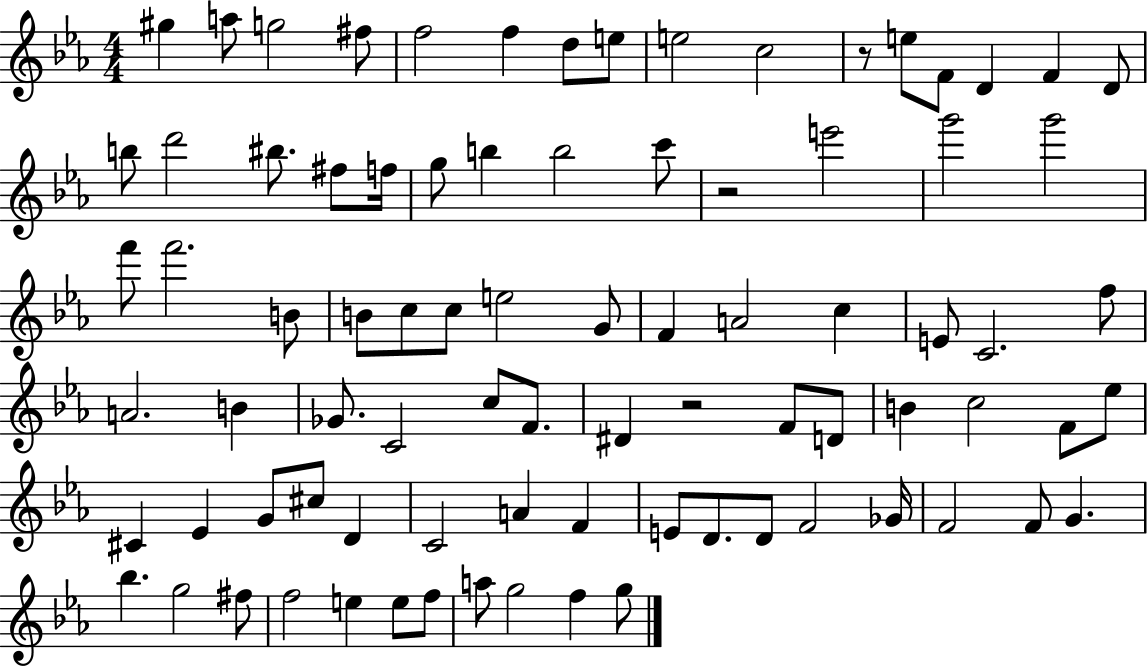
X:1
T:
M:4/4
L:1/8
K:Eb
^g2 =a =g4 ^f | f4 f2 d =e | =e4 c4 | z =e F D2 F2 D |
=b d'4 ^b3/2 ^f =f/2 | g =b2 =b4 c' | z4 =e'4 | g'4 g'4 |
f' f'6 =B | =B c c =e4 G | F2 =A4 c2 | =E C6 f |
=A6 =B2 | _G3/2 C4 c F3/2 | ^D2 z4 F =D | =B2 c4 F e |
^C2 E2 G ^c D2 | C4 =A2 F2 | =E D3/2 D F4 _G/2 | F4 F G3 |
b3 g4 ^f | f4 =e2 =e f | =a g4 f2 g |]